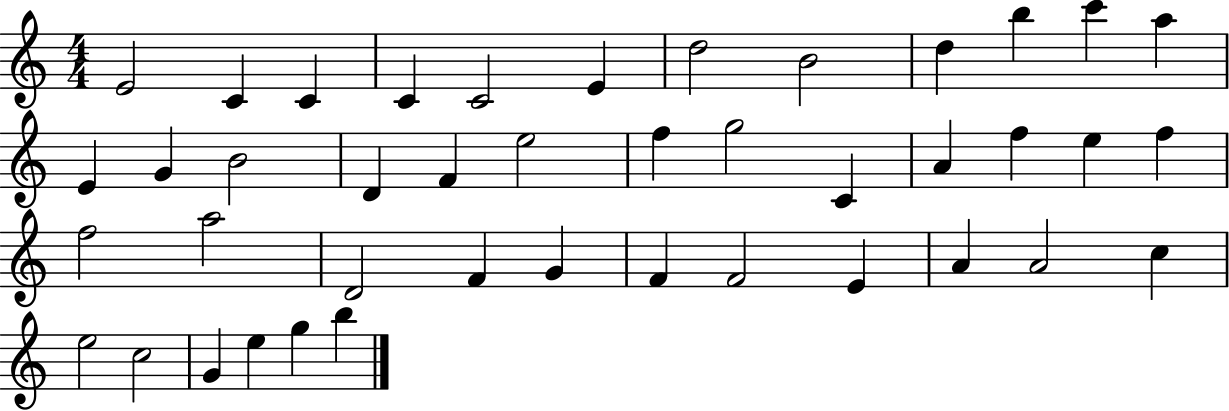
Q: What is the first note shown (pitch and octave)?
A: E4